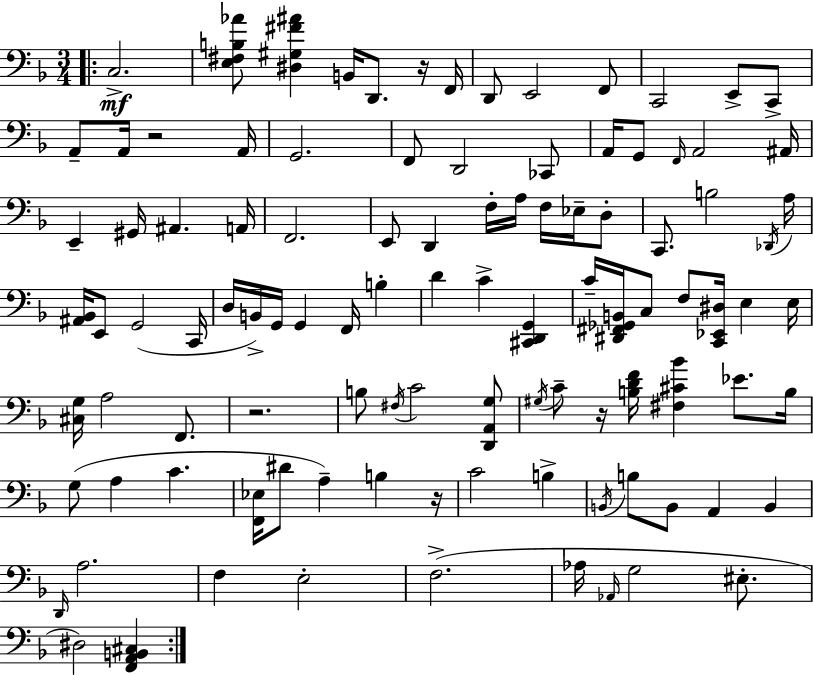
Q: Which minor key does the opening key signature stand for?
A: D minor